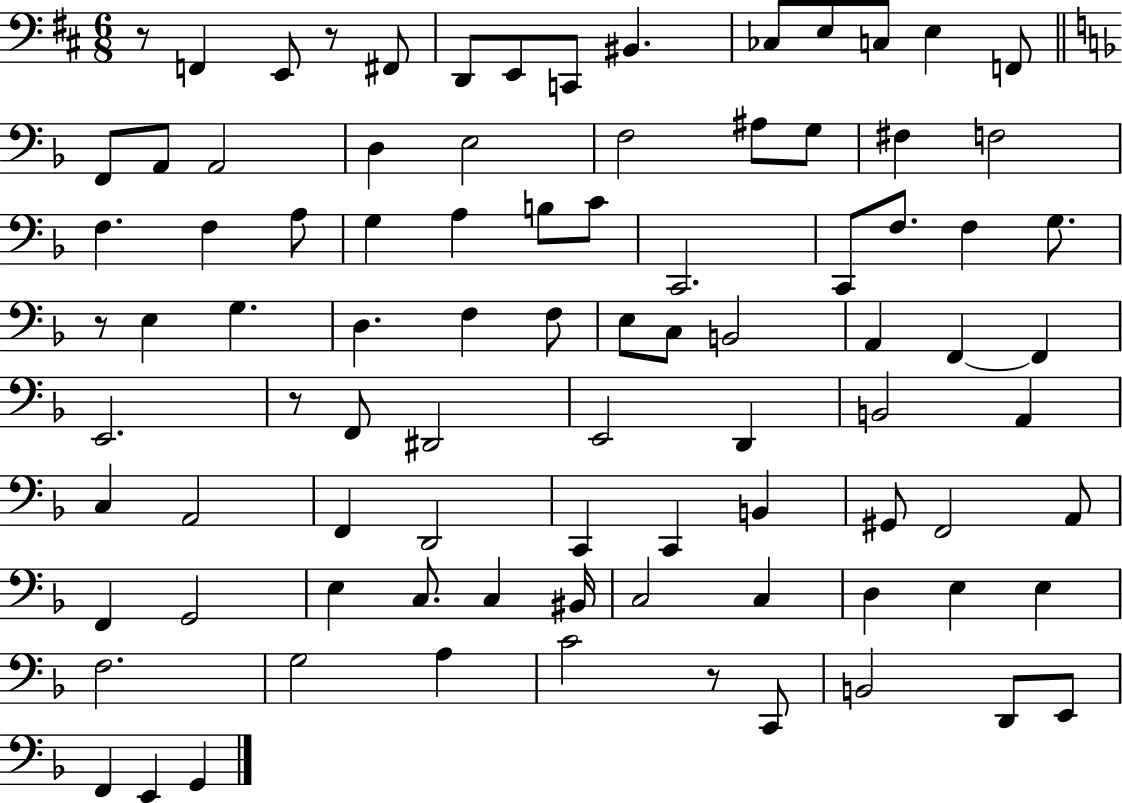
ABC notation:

X:1
T:
M:6/8
L:1/8
K:D clef=bass
z =F,,2 E,, z ^F,, | D,, E,, =C,, ^B,,3 | _C, E, =C, E,2 =F,, ||
K:Dm clef=bass
F,, A,, A,,4 | D,2 E,4 | F,4 ^A, G, | ^F,2 =F,4 |
F,3 F,2 A, | G,2 A,2 =B, C | C,,6 | C,, F,3/2 F,2 G,3/2 |
z E,2 G,3 | D,3 F,2 F, | E, C, =B,,4 | A,,2 F,,2- F,,2 |
E,,6 | z F,, ^D,,4 | E,,4 D,,2 | =B,,4 A,,2 |
C,2 A,,4 | F,,2 D,,4 | C,,2 C,,2 =B,,2 | ^G,, F,,4 A,, |
F,,2 G,,4 | E,2 C,3/2 C,2 ^B,,/2 | C,4 C,2 | D,2 E,2 E,2 |
F,6 | G,4 A,2 | C4 z C,, | =B,,4 D,, E,, |
F,,2 E,,2 G,,2 |]